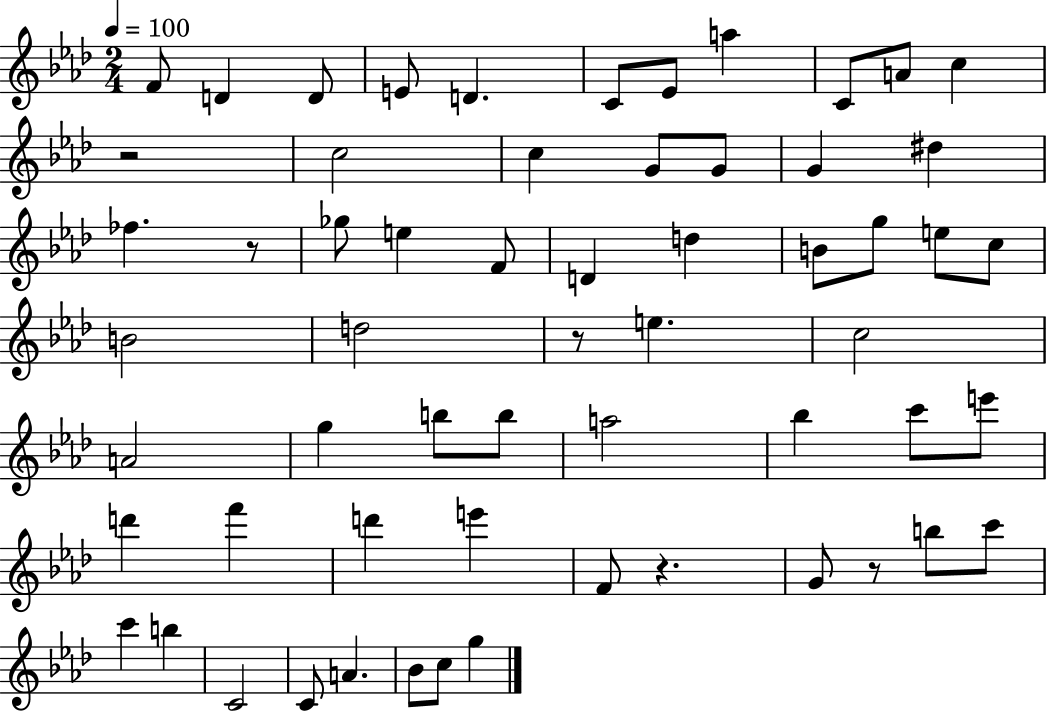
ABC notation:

X:1
T:
M:2/4
L:1/8
Q:1/4=100
K:Ab
F =D2 =D | =E =D3 | C E =a2 | C =A c2 |
z4 | c4 | c2 G G | G2 ^d2 |
_f3 z | _g =e2 F | =D2 =d2 | =B g =e c |
=B4 | =d4 | z =e3 | c4 |
=A4 | g2 =b =b | =a4 | b2 c' =e' |
=d'2 f'2 | =d'2 =e'2 | F z3 | G z =b c' |
c'2 =b2 | C4 | C =A3 | B c g2 |]